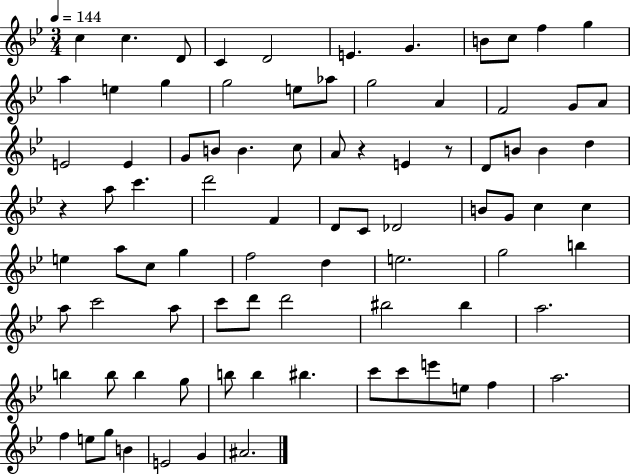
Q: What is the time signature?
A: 3/4